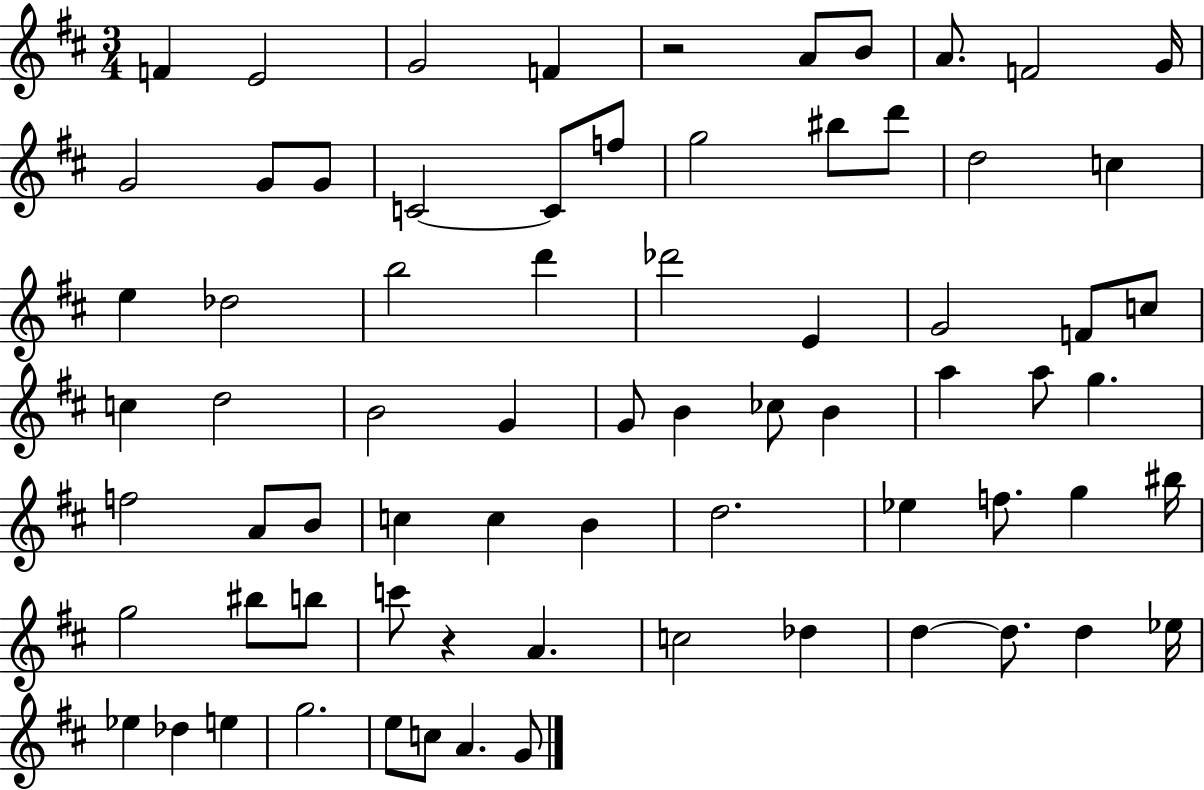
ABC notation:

X:1
T:
M:3/4
L:1/8
K:D
=F2 E4 | G4 =F2 | z4 A B | A3/2 =F4 G/2 |
G4 G G | =C4- =C =f | g4 ^b d' | d4 =c2 |
e2 _d4 | b4 d'2 | _d'4 E2 | G4 =F =c |
=c2 d4 | B4 G2 | G B2 _c B2 | a2 a g3 |
=f4 A B | =c2 =c2 B2 | d6 | _e2 =f3/2 g2 ^b/2 |
g4 ^b =b | =c' z2 A3 | =c4 _d2 | d2- d3/2 d2 _e/2 |
_e2 _d2 =e2 | g6 | e =c A3 G |]